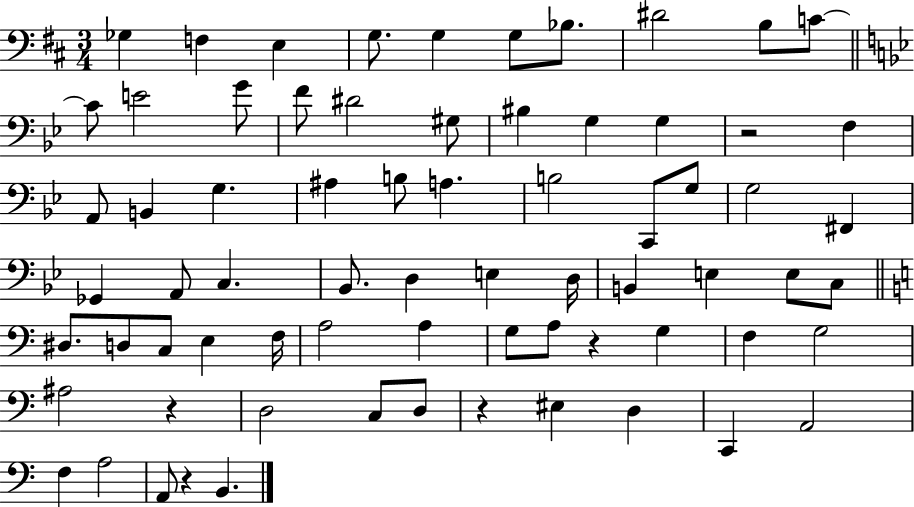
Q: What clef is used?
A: bass